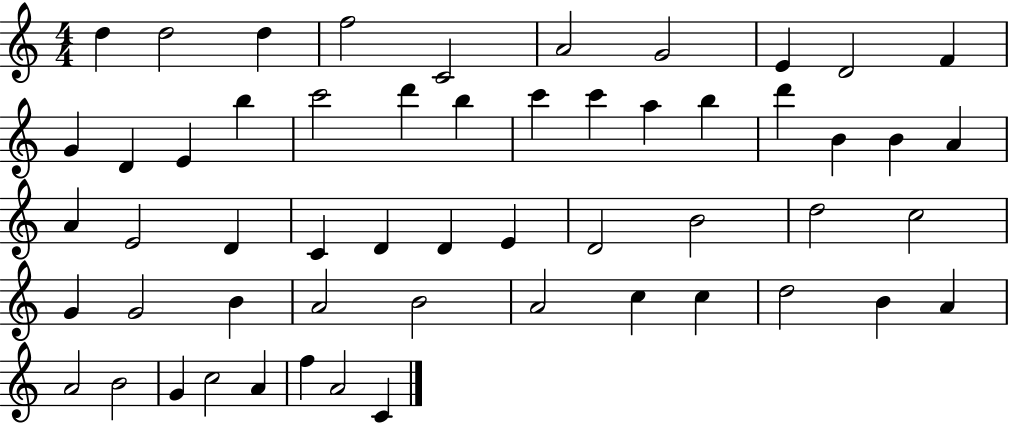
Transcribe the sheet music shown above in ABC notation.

X:1
T:
M:4/4
L:1/8
K:C
d2 d4 d2 | f4 C4 | A4 G4 | E2 D4 F2 |
G2 D2 E2 b2 | c'4 d'2 b2 | c'2 c'2 a2 b2 | d'2 B2 B2 A2 |
A2 E4 D2 | C2 D2 D2 E2 | D4 B4 | d4 c4 |
G2 G4 B2 | A4 B4 | A4 c2 c2 | d4 B2 A2 |
A4 B4 | G2 c4 A2 | f2 A4 C2 |]